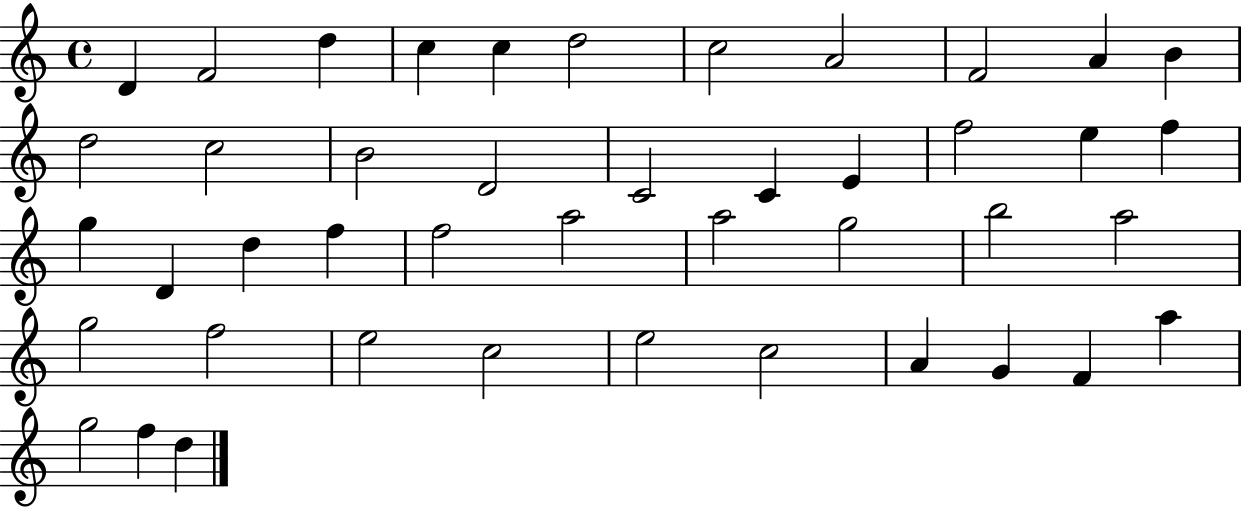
X:1
T:
M:C
L:1/8
K:C
D2 F4 d2 | c2 c2 d4 | c4 A4 | F4 A2 B2 |
d4 c4 | B4 D4 | C4 C2 E2 | f4 e2 f2 |
g2 D2 d2 f2 | f4 a4 | a4 g4 | b4 a4 |
g4 f4 | e4 c4 | e4 c4 | A2 G2 F2 a2 |
g4 f2 d2 |]